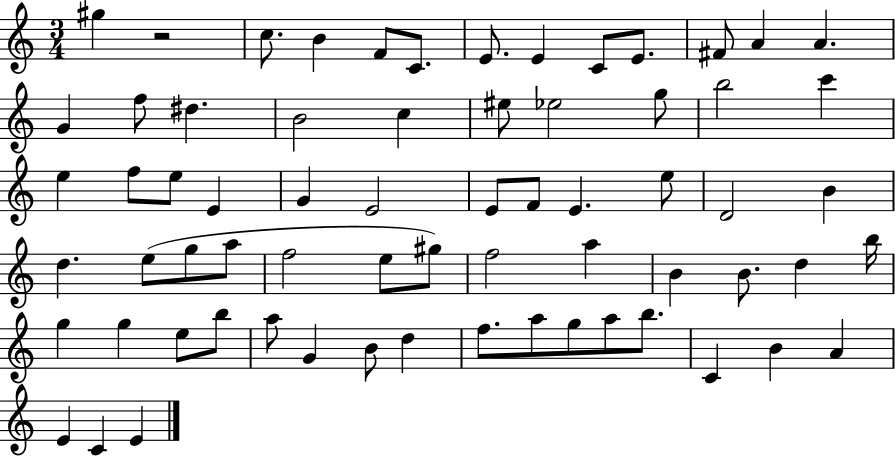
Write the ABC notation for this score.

X:1
T:
M:3/4
L:1/8
K:C
^g2 z4 | c3/2 B2 F C3/2 | E3/2 E2 C E3/2 | ^F A2 A3 |
G2 f ^d3 | B4 c2 | ^e _e4 g | b4 c'2 |
e2 f e E2 | G2 E4 | E F E3 e | D4 B2 |
d3 (e g a | f4 e ^g) | f4 a2 | B2 B3/2 d2 b/2 |
g2 g2 e b | a G2 B d2 | f3/2 a g a b3/2 | C2 B2 A2 |
E2 C2 E2 |]